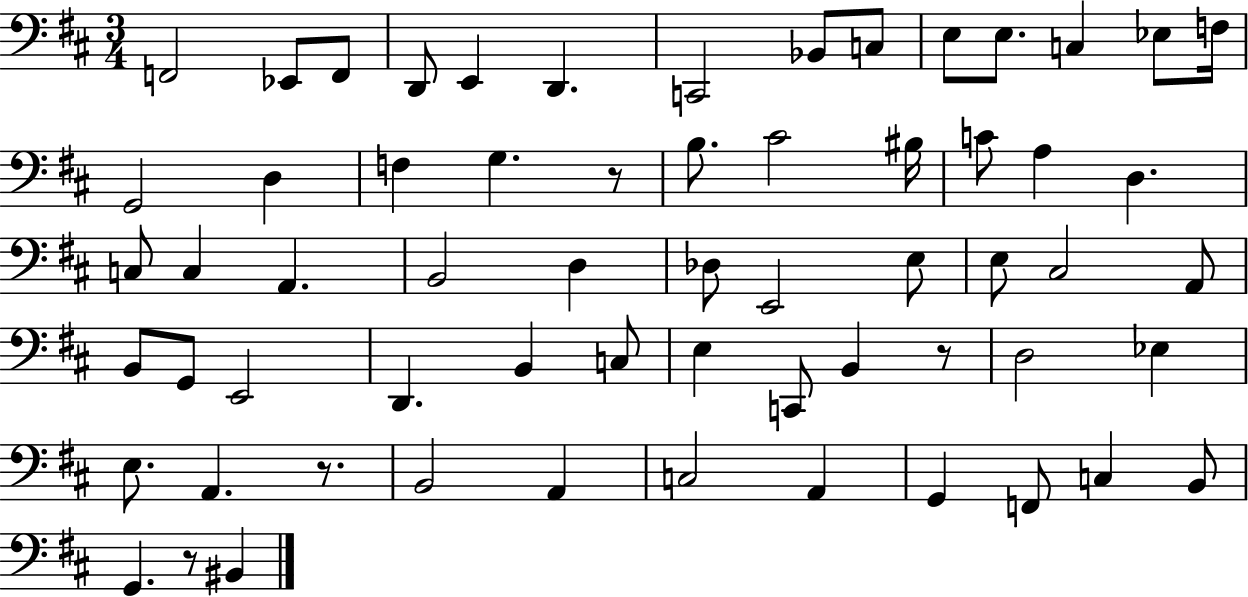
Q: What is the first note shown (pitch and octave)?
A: F2